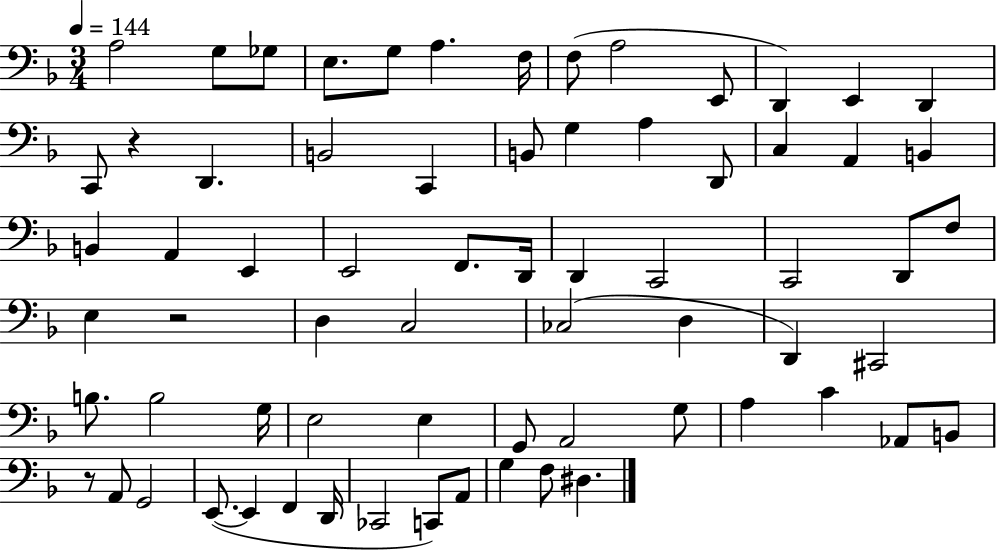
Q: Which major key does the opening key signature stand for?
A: F major